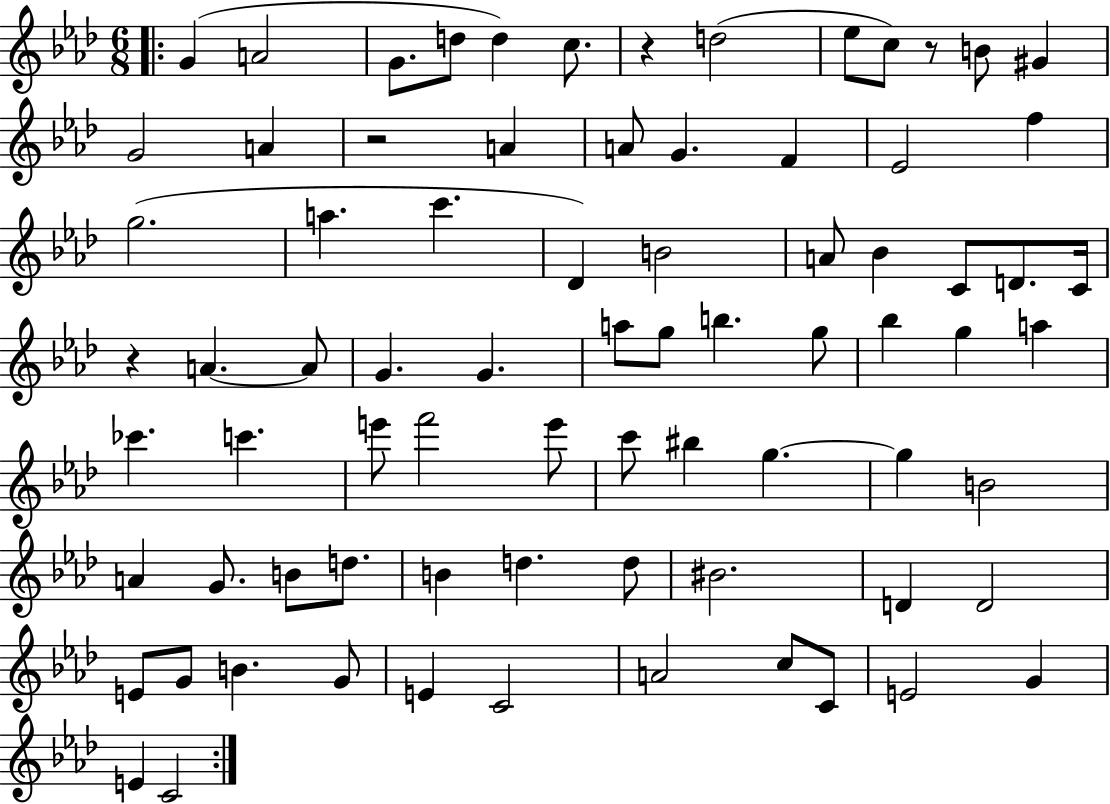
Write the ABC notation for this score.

X:1
T:
M:6/8
L:1/8
K:Ab
|: (G2 =A4 | G3/2 =d =d2) c3/2 | z2 (=d4 | e c) z =B ^G2 |
G4 =A2 | z4 =A2 | =A G3 F2 | E4 f2 |
(g6 | =a3 c'3 | D2) =B4 | =A B2 C =D3/2 C/2 |
z2 =A3- =A | G3 G3 | =a g =b3 g | b2 g2 =a2 |
_c'3 =c'3 | =e' f'4 =e' | c' ^b2 g3- | g2 =B4 |
=A2 G3/2 =B =d3/2 | =B2 =d3 =d | ^B6 | =D2 =D4 |
=E G =B3 G | =E2 C4 | =A4 c C | =E4 G2 |
=E2 C4 :|